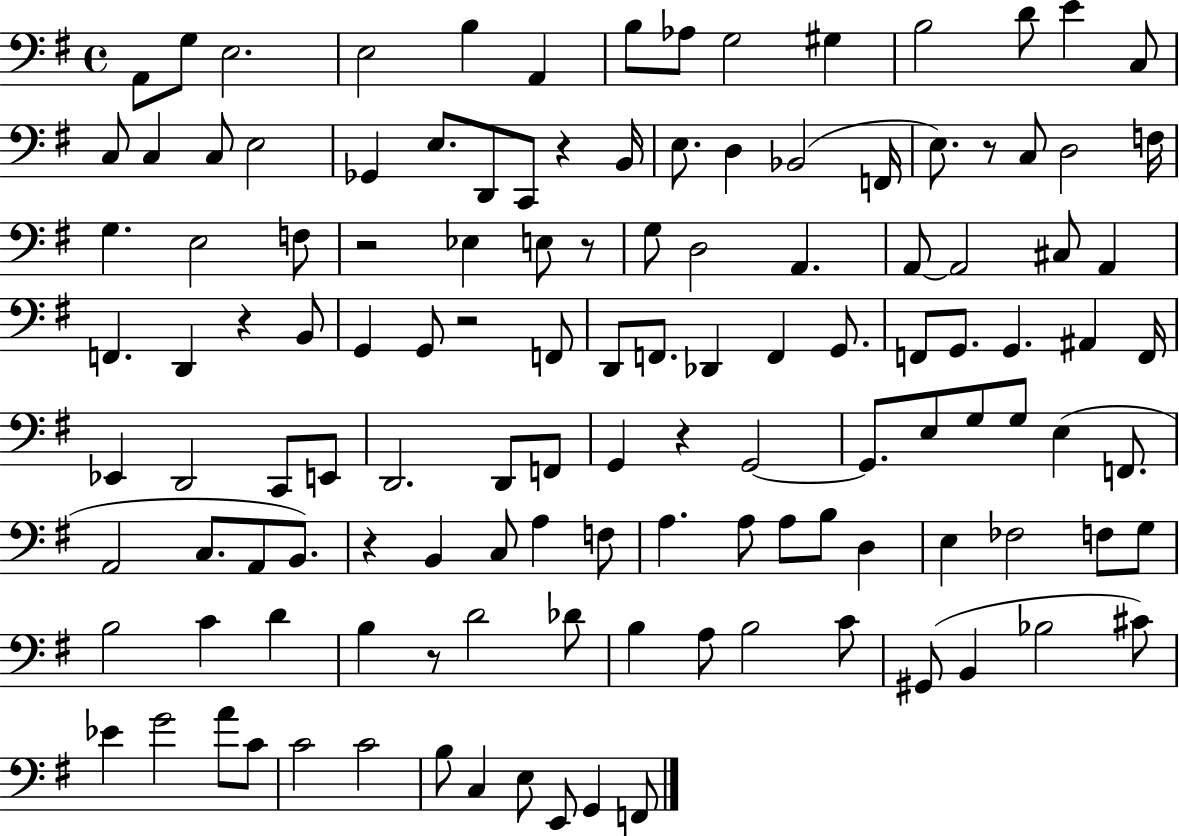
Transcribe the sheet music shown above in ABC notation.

X:1
T:
M:C
L:1/8
K:G clef=bass
A,, G, E,6 | E,4 B,2 A,,2 | B, _A, G,4 ^G,2 | B,4 D E2 C, |
C, C,2 C, E,4 | _G,,2 E,3/2 D,, C,, z2 B,,/2 | E,3/2 D,2 (_B,,4 =F,,/2 | E,3/2) z C, D,4 =F,/2 |
G,3 E,4 =F, | z4 _E,2 =E, z | G, D,4 A,,3 | A,,- A,,4 ^C, A,,2 |
=F,,3 D,,2 z2 B,, | G,,2 G,, z4 =F,, | D,, =F,,3/2 _D,,2 =F,,2 G,,3/2 | =F,, G,,3/2 G,,3 ^A,,2 =F,,/2 |
_E,,2 D,,4 C,, =E,, | D,,6 D,, =F,, | G,,2 z2 G,,4- | G,,3/2 E, G, G, (E,2 =F,,3/2 |
A,,4 C,3/2 A,, B,,3/2) | z2 B,,2 C, A,2 =F, | A,3 A, A, B, D,2 | E,2 _F,4 =F, G, |
B,4 C2 D2 | B,2 z D4 _D | B,2 A, B,4 C | (^G,, B,,2 _B,4 ^C) |
_E2 G4 A C | C4 C4 | B, C,2 E, E,, G,,2 =F,, |]